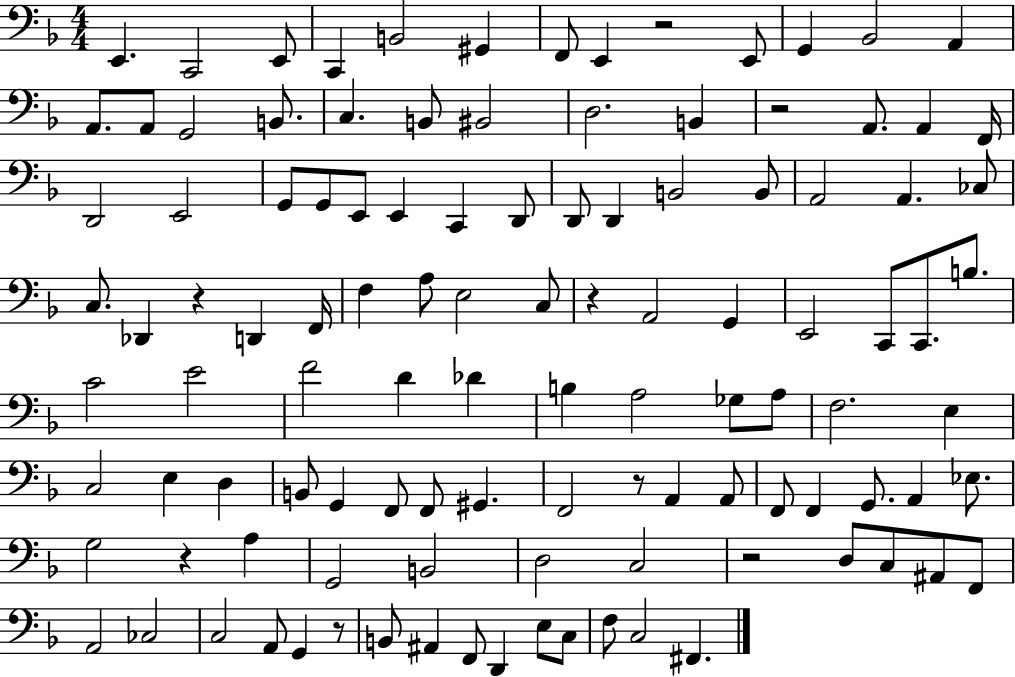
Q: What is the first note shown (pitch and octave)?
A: E2